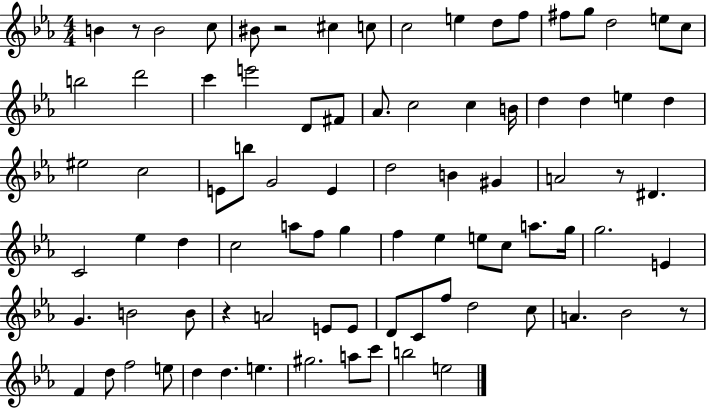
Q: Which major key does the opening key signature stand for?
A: Eb major